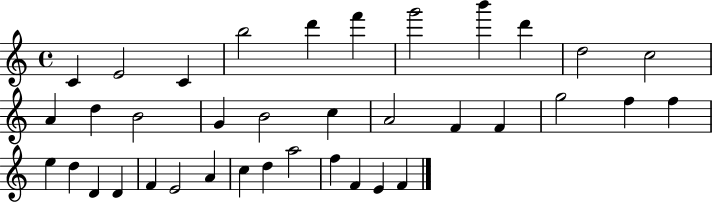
C4/q E4/h C4/q B5/h D6/q F6/q G6/h B6/q D6/q D5/h C5/h A4/q D5/q B4/h G4/q B4/h C5/q A4/h F4/q F4/q G5/h F5/q F5/q E5/q D5/q D4/q D4/q F4/q E4/h A4/q C5/q D5/q A5/h F5/q F4/q E4/q F4/q